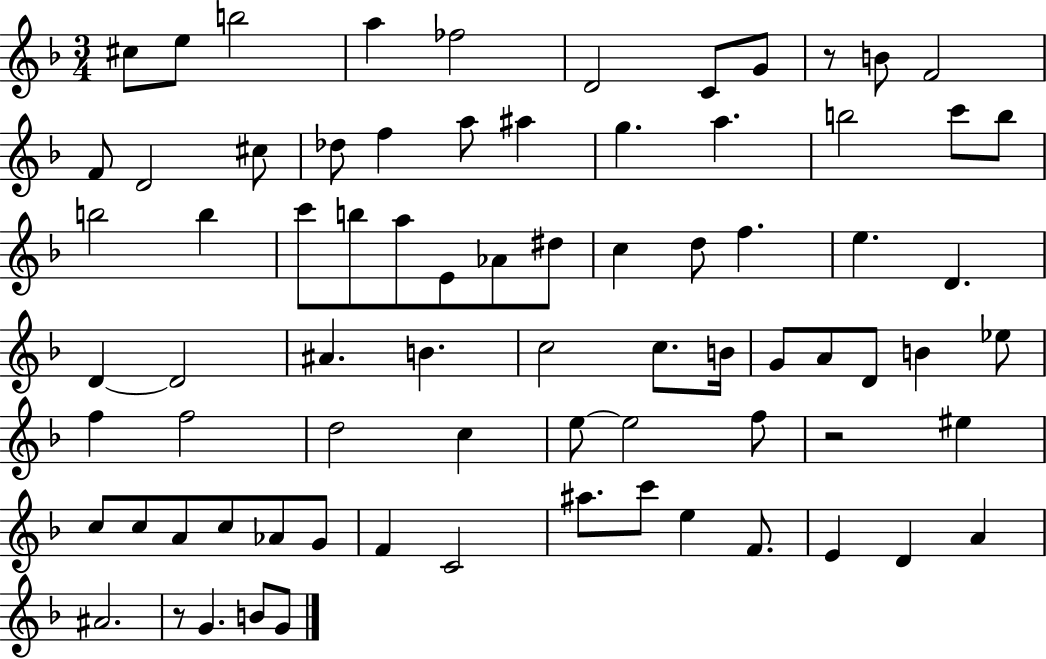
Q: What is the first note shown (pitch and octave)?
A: C#5